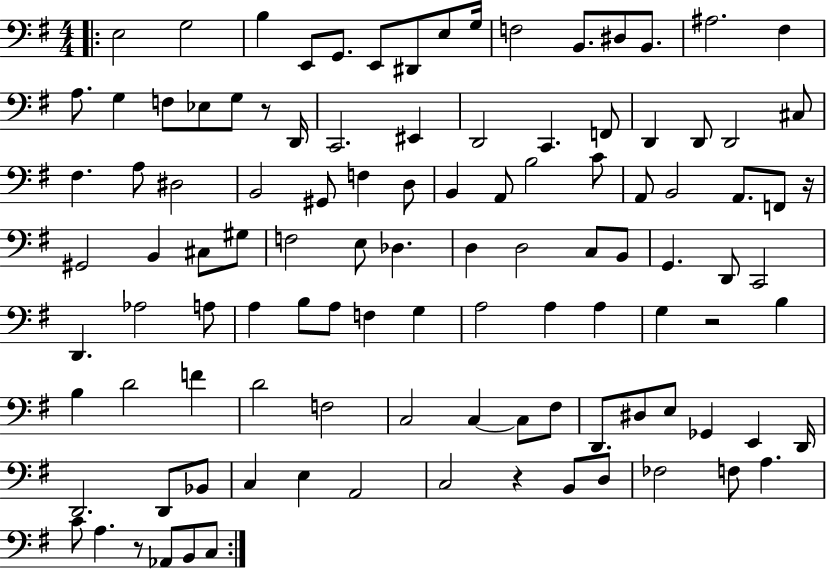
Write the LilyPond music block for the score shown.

{
  \clef bass
  \numericTimeSignature
  \time 4/4
  \key g \major
  \repeat volta 2 { \bar ".|:" e2 g2 | b4 e,8 g,8. e,8 dis,8 e8 g16 | f2 b,8. dis8 b,8. | ais2. fis4 | \break a8. g4 f8 ees8 g8 r8 d,16 | c,2. eis,4 | d,2 c,4. f,8 | d,4 d,8 d,2 cis8 | \break fis4. a8 dis2 | b,2 gis,8 f4 d8 | b,4 a,8 b2 c'8 | a,8 b,2 a,8. f,8 r16 | \break gis,2 b,4 cis8 gis8 | f2 e8 des4. | d4 d2 c8 b,8 | g,4. d,8 c,2 | \break d,4. aes2 a8 | a4 b8 a8 f4 g4 | a2 a4 a4 | g4 r2 b4 | \break b4 d'2 f'4 | d'2 f2 | c2 c4~ c8 fis8 | d,8. dis8 e8 ges,4 e,4 d,16 | \break d,2. d,8 bes,8 | c4 e4 a,2 | c2 r4 b,8 d8 | fes2 f8 a4. | \break c'8 a4. r8 aes,8 b,8 c8 | }
}